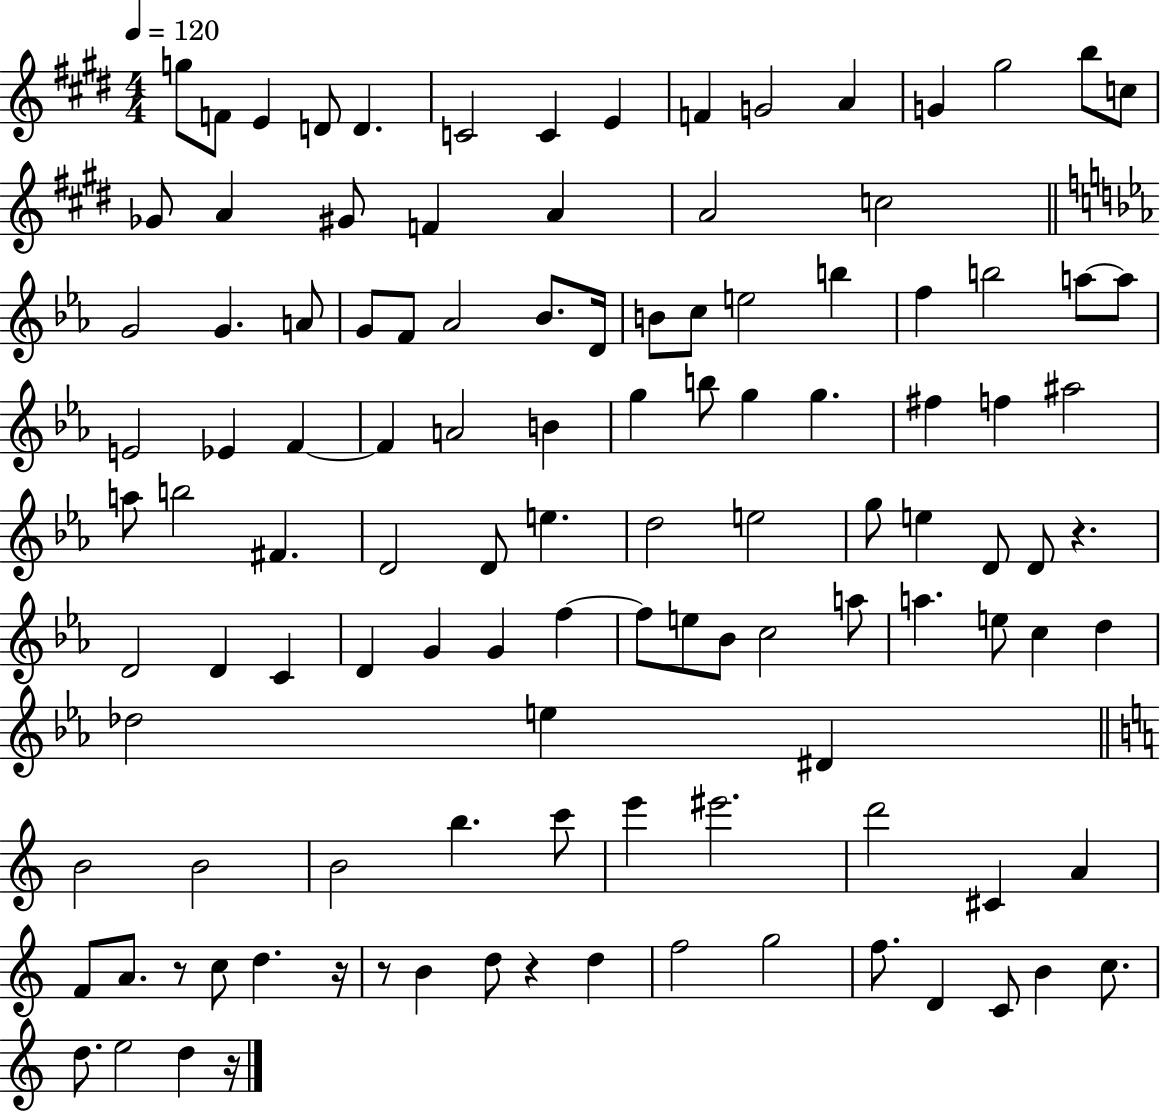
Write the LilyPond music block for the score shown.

{
  \clef treble
  \numericTimeSignature
  \time 4/4
  \key e \major
  \tempo 4 = 120
  g''8 f'8 e'4 d'8 d'4. | c'2 c'4 e'4 | f'4 g'2 a'4 | g'4 gis''2 b''8 c''8 | \break ges'8 a'4 gis'8 f'4 a'4 | a'2 c''2 | \bar "||" \break \key ees \major g'2 g'4. a'8 | g'8 f'8 aes'2 bes'8. d'16 | b'8 c''8 e''2 b''4 | f''4 b''2 a''8~ a''8 | \break e'2 ees'4 f'4~ | f'4 a'2 b'4 | g''4 b''8 g''4 g''4. | fis''4 f''4 ais''2 | \break a''8 b''2 fis'4. | d'2 d'8 e''4. | d''2 e''2 | g''8 e''4 d'8 d'8 r4. | \break d'2 d'4 c'4 | d'4 g'4 g'4 f''4~ | f''8 e''8 bes'8 c''2 a''8 | a''4. e''8 c''4 d''4 | \break des''2 e''4 dis'4 | \bar "||" \break \key c \major b'2 b'2 | b'2 b''4. c'''8 | e'''4 eis'''2. | d'''2 cis'4 a'4 | \break f'8 a'8. r8 c''8 d''4. r16 | r8 b'4 d''8 r4 d''4 | f''2 g''2 | f''8. d'4 c'8 b'4 c''8. | \break d''8. e''2 d''4 r16 | \bar "|."
}